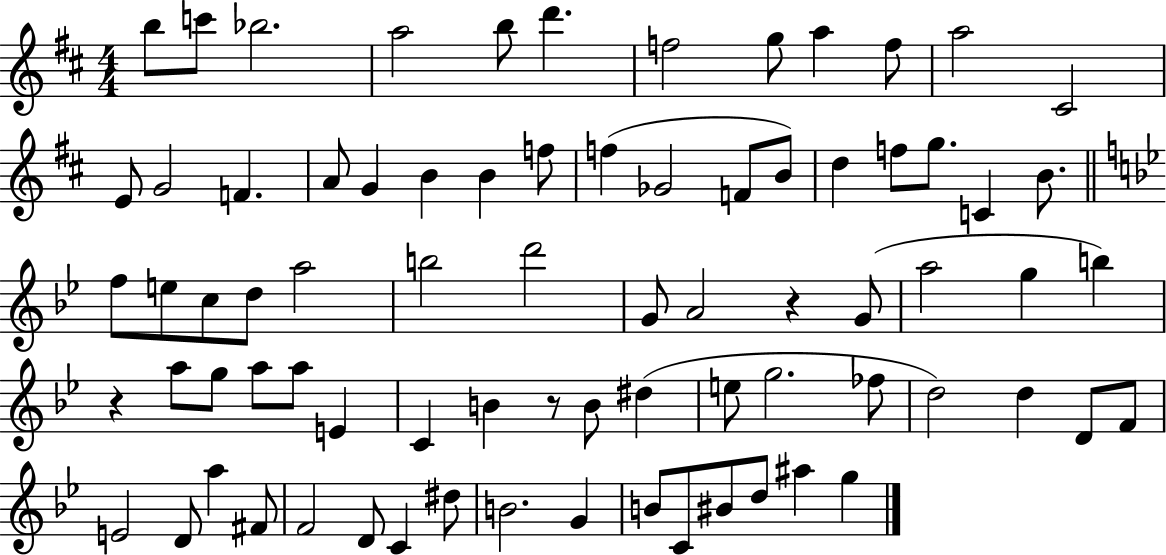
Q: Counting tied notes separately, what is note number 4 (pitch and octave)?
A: A5